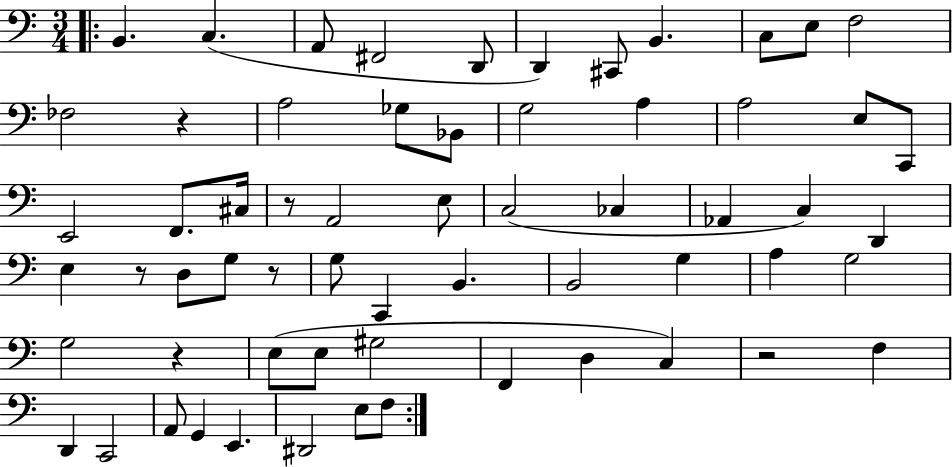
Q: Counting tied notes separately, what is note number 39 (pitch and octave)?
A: A3